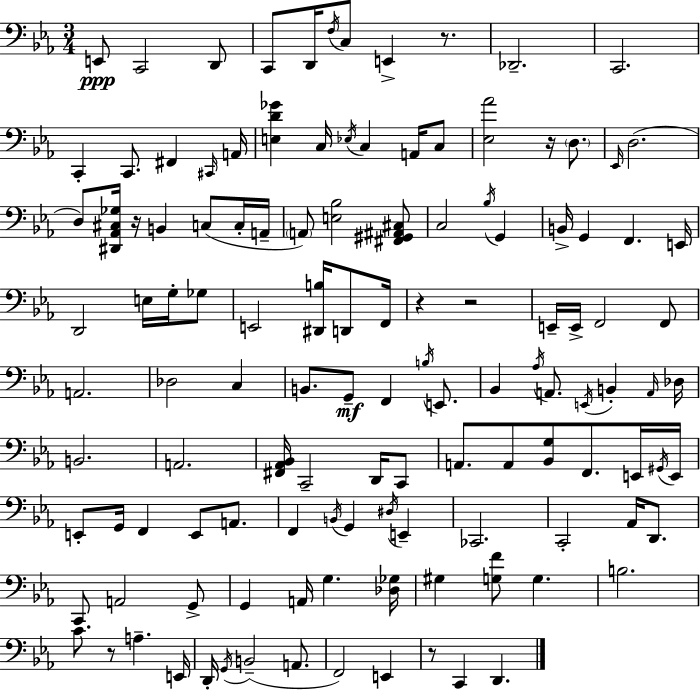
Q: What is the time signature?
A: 3/4